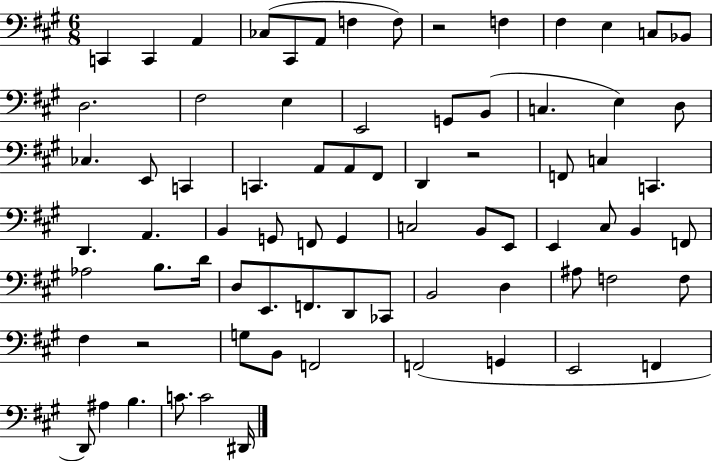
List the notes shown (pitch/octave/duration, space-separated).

C2/q C2/q A2/q Cb3/e C#2/e A2/e F3/q F3/e R/h F3/q F#3/q E3/q C3/e Bb2/e D3/h. F#3/h E3/q E2/h G2/e B2/e C3/q. E3/q D3/e Cb3/q. E2/e C2/q C2/q. A2/e A2/e F#2/e D2/q R/h F2/e C3/q C2/q. D2/q. A2/q. B2/q G2/e F2/e G2/q C3/h B2/e E2/e E2/q C#3/e B2/q F2/e Ab3/h B3/e. D4/s D3/e E2/e. F2/e. D2/e Cb2/e B2/h D3/q A#3/e F3/h F3/e F#3/q R/h G3/e B2/e F2/h F2/h G2/q E2/h F2/q D2/e A#3/q B3/q. C4/e. C4/h D#2/s